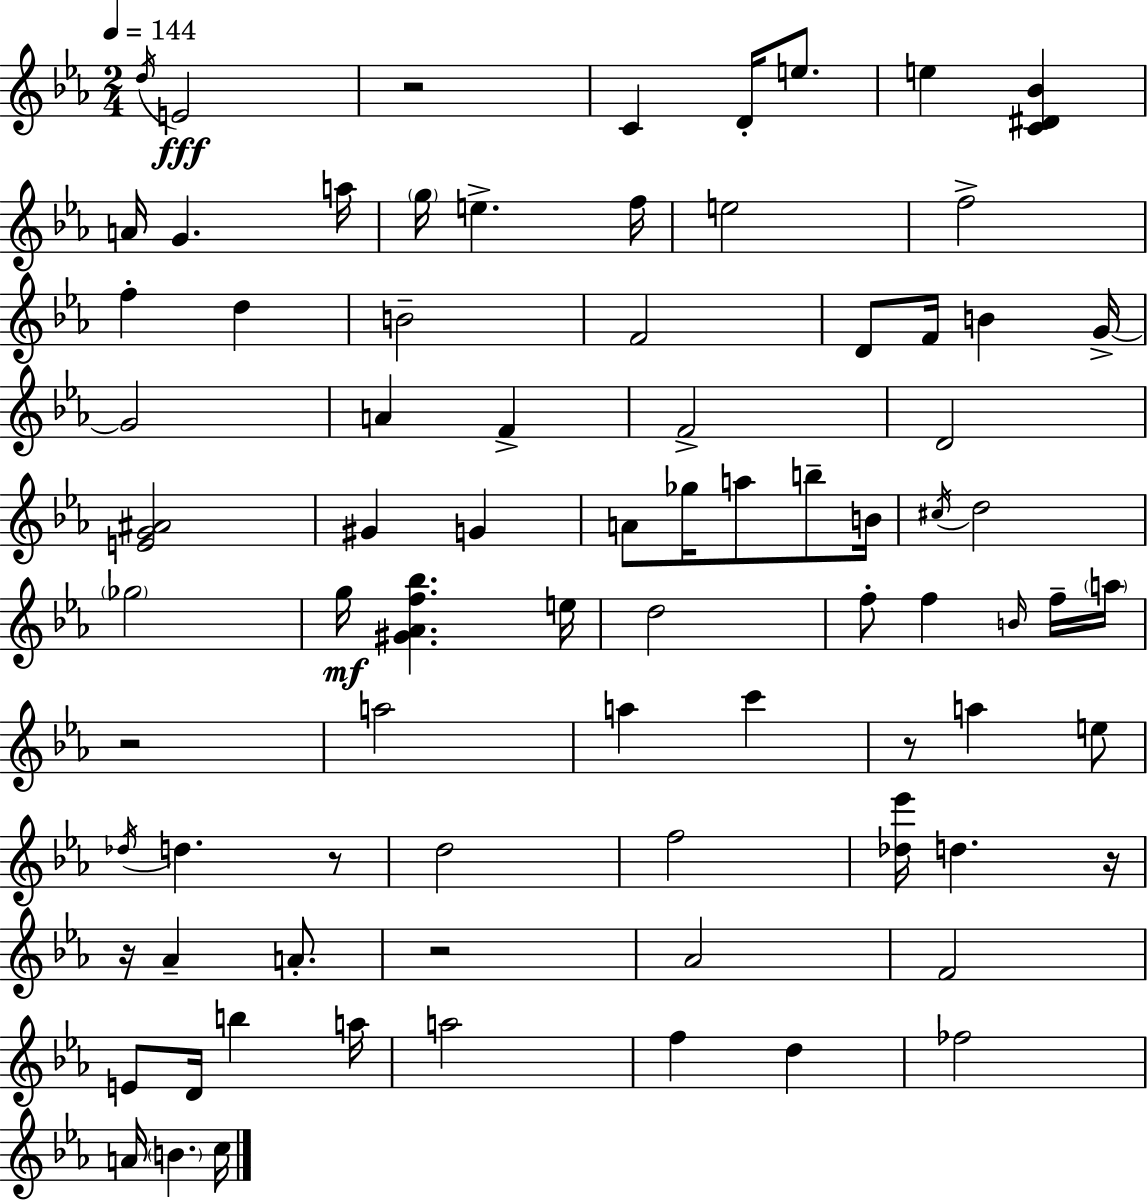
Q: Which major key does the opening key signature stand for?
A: Eb major